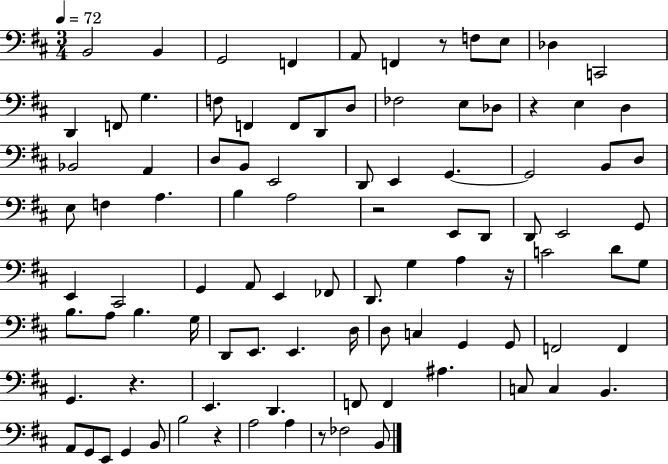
B2/h B2/q G2/h F2/q A2/e F2/q R/e F3/e E3/e Db3/q C2/h D2/q F2/e G3/q. F3/e F2/q F2/e D2/e D3/e Fb3/h E3/e Db3/e R/q E3/q D3/q Bb2/h A2/q D3/e B2/e E2/h D2/e E2/q G2/q. G2/h B2/e D3/e E3/e F3/q A3/q. B3/q A3/h R/h E2/e D2/e D2/e E2/h G2/e E2/q C#2/h G2/q A2/e E2/q Fb2/e D2/e. G3/q A3/q R/s C4/h D4/e G3/e B3/e. A3/e B3/q. G3/s D2/e E2/e. E2/q. D3/s D3/e C3/q G2/q G2/e F2/h F2/q G2/q. R/q. E2/q. D2/q. F2/e F2/q A#3/q. C3/e C3/q B2/q. A2/e G2/e E2/e G2/q B2/e B3/h R/q A3/h A3/q R/e Fb3/h B2/e